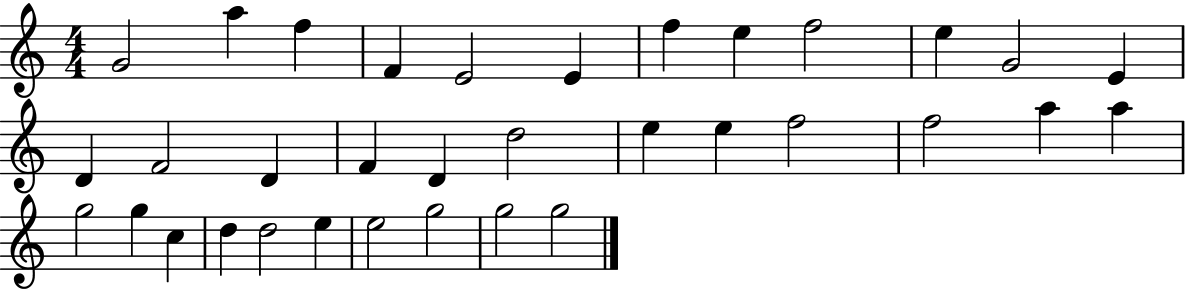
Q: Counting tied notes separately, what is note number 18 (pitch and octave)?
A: D5